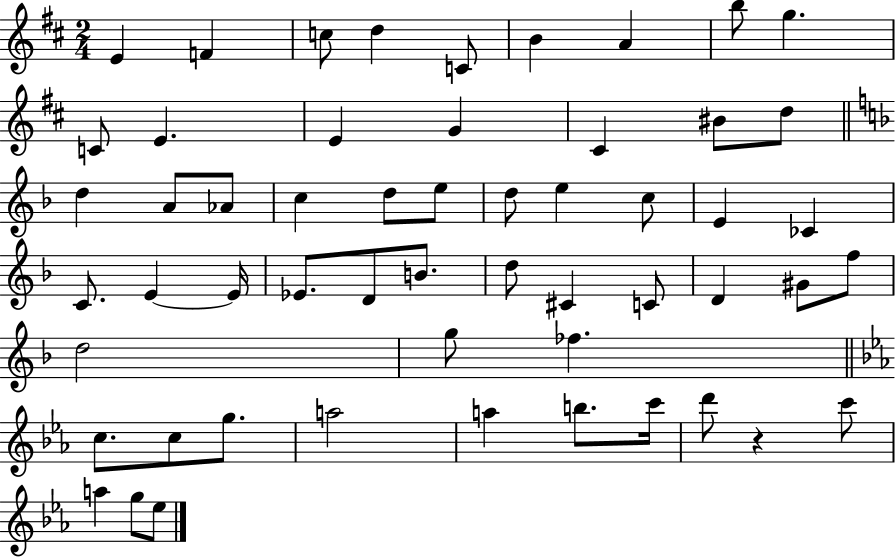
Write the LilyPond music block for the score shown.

{
  \clef treble
  \numericTimeSignature
  \time 2/4
  \key d \major
  e'4 f'4 | c''8 d''4 c'8 | b'4 a'4 | b''8 g''4. | \break c'8 e'4. | e'4 g'4 | cis'4 bis'8 d''8 | \bar "||" \break \key f \major d''4 a'8 aes'8 | c''4 d''8 e''8 | d''8 e''4 c''8 | e'4 ces'4 | \break c'8. e'4~ e'16 | ees'8. d'8 b'8. | d''8 cis'4 c'8 | d'4 gis'8 f''8 | \break d''2 | g''8 fes''4. | \bar "||" \break \key c \minor c''8. c''8 g''8. | a''2 | a''4 b''8. c'''16 | d'''8 r4 c'''8 | \break a''4 g''8 ees''8 | \bar "|."
}